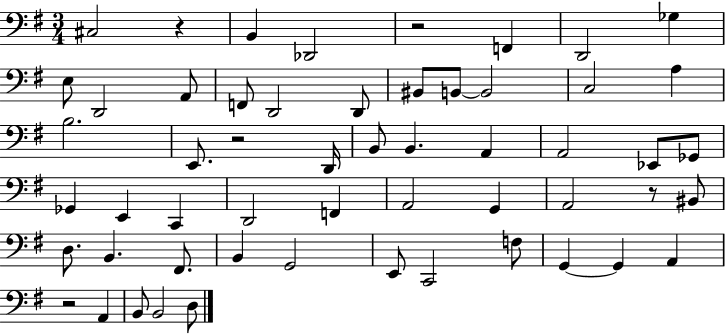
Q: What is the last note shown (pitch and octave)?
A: D3